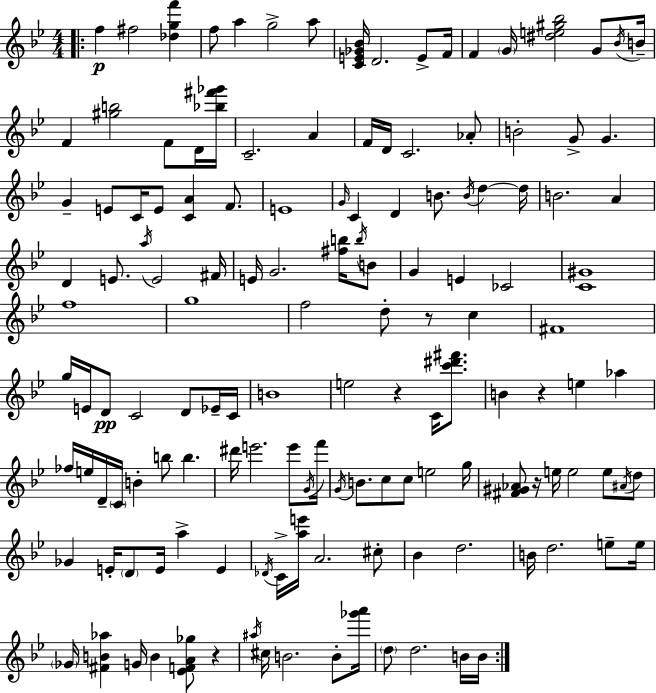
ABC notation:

X:1
T:
M:4/4
L:1/8
K:Gm
|: !p!f2 ^f4 [_dg=f']2 | f a2 !accent!g4 a | [C=E_GB]/2 D6 !accent!=E F/2 | F2 G/2 [^d=e^gb]4 =G {/B/2} !tenuto!=B/2 |
F2 [^g=b]4 F D/2 [_b^f'_g']/2 | !tenuto!C6 A2 | F/2 D/2 C6 ._A | .=B4 !accent!G G3 |
!tenuto!G2 =E C/2 =E [CA]2 F3/2 | =E8 | {G/2} C2 D2 =B3/2 {/=B/2} d2- d/2 | =B6 A2 |
D2 =E3/2 {/a/2} =E4 ^F/2 | =E/2 G6 [^f=b]/2 {/=b/2} =B | G2 =E2 _C4 | [C^G]8 |
f8 | g8 | f4 .d z c2 | ^F8 |
g/2 =E/2 !pp!D C4 D !tenuto!_E/2 C/2 | =B8 | =e4 z2 C/2 [c'^d'^f']3/2 | =B2 z2 =e2 _a2 |
_f/2 =e/2 !tenuto!D/2 C/2 .=B2 =b =b3 | ^d'/2 =e'6 =e' {/G/2} f'/2 | {/G/2} =B3/2 c c =e4 g/2 | [^F^G_A] z/2 =e/2 =e4 =e {/^A/2} d |
_G2 .=E/2 D =E/2 !accent!a2 =E2 | {/_D/2} !accent!C/2 [a=e']/2 A6 .^c | B2 d6 | =B/2 d6 !tenuto!=e =e/2 |
_G/2 [^F=B_a]2 =G/2 =B2 [E=F=A_g] z2 | {/^a/2} ^c/2 =B6 .=B [_g'=a']/2 | d d6 =B/2 =B/2 :|